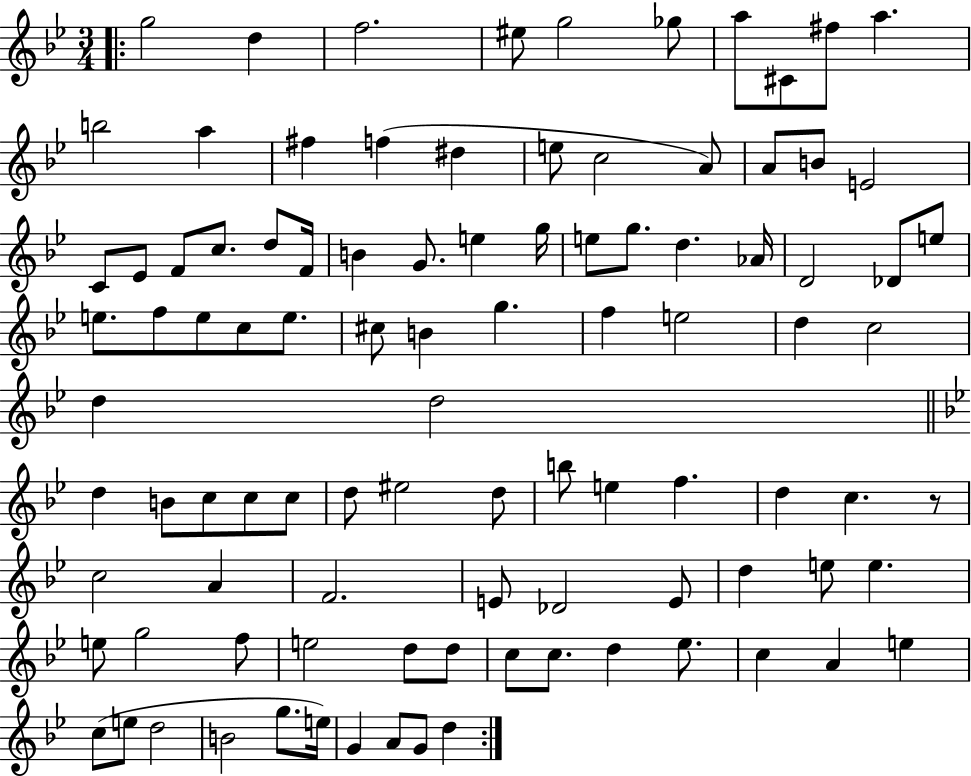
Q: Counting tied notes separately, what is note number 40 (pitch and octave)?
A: F5